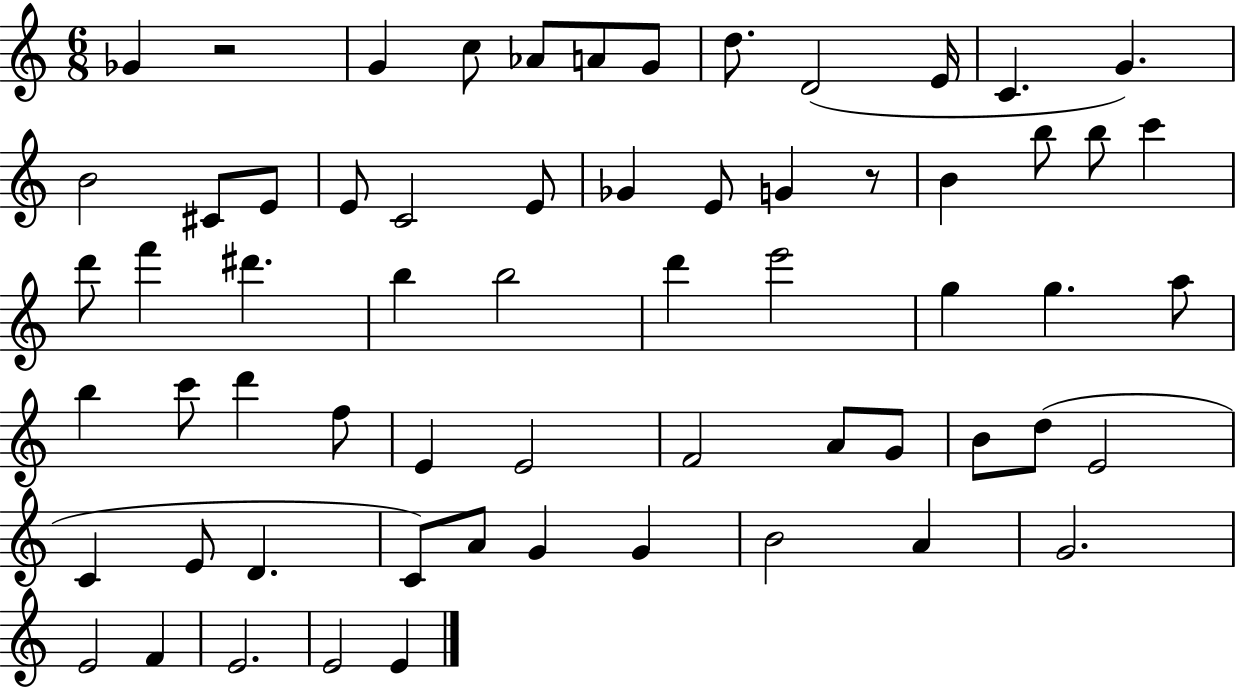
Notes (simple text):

Gb4/q R/h G4/q C5/e Ab4/e A4/e G4/e D5/e. D4/h E4/s C4/q. G4/q. B4/h C#4/e E4/e E4/e C4/h E4/e Gb4/q E4/e G4/q R/e B4/q B5/e B5/e C6/q D6/e F6/q D#6/q. B5/q B5/h D6/q E6/h G5/q G5/q. A5/e B5/q C6/e D6/q F5/e E4/q E4/h F4/h A4/e G4/e B4/e D5/e E4/h C4/q E4/e D4/q. C4/e A4/e G4/q G4/q B4/h A4/q G4/h. E4/h F4/q E4/h. E4/h E4/q